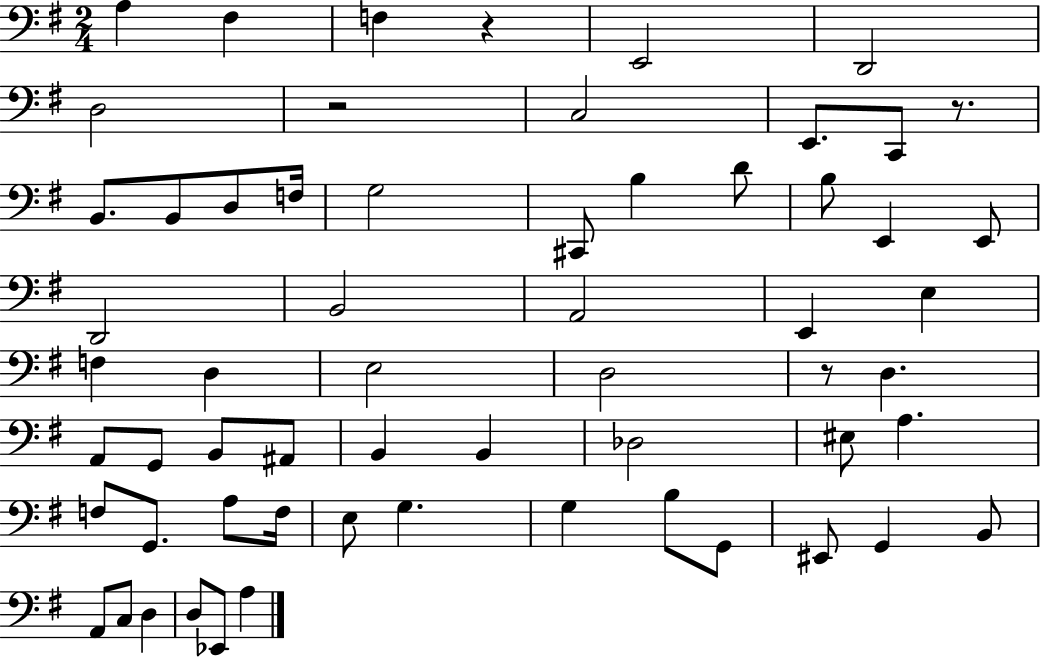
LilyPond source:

{
  \clef bass
  \numericTimeSignature
  \time 2/4
  \key g \major
  a4 fis4 | f4 r4 | e,2 | d,2 | \break d2 | r2 | c2 | e,8. c,8 r8. | \break b,8. b,8 d8 f16 | g2 | cis,8 b4 d'8 | b8 e,4 e,8 | \break d,2 | b,2 | a,2 | e,4 e4 | \break f4 d4 | e2 | d2 | r8 d4. | \break a,8 g,8 b,8 ais,8 | b,4 b,4 | des2 | eis8 a4. | \break f8 g,8. a8 f16 | e8 g4. | g4 b8 g,8 | eis,8 g,4 b,8 | \break a,8 c8 d4 | d8 ees,8 a4 | \bar "|."
}